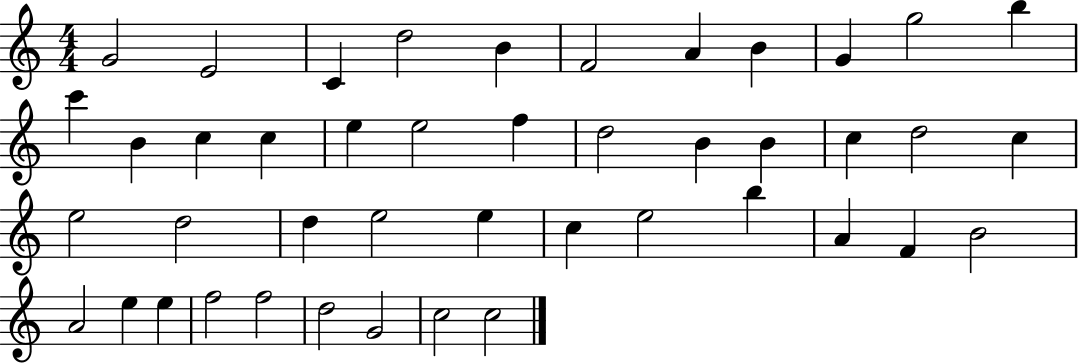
{
  \clef treble
  \numericTimeSignature
  \time 4/4
  \key c \major
  g'2 e'2 | c'4 d''2 b'4 | f'2 a'4 b'4 | g'4 g''2 b''4 | \break c'''4 b'4 c''4 c''4 | e''4 e''2 f''4 | d''2 b'4 b'4 | c''4 d''2 c''4 | \break e''2 d''2 | d''4 e''2 e''4 | c''4 e''2 b''4 | a'4 f'4 b'2 | \break a'2 e''4 e''4 | f''2 f''2 | d''2 g'2 | c''2 c''2 | \break \bar "|."
}